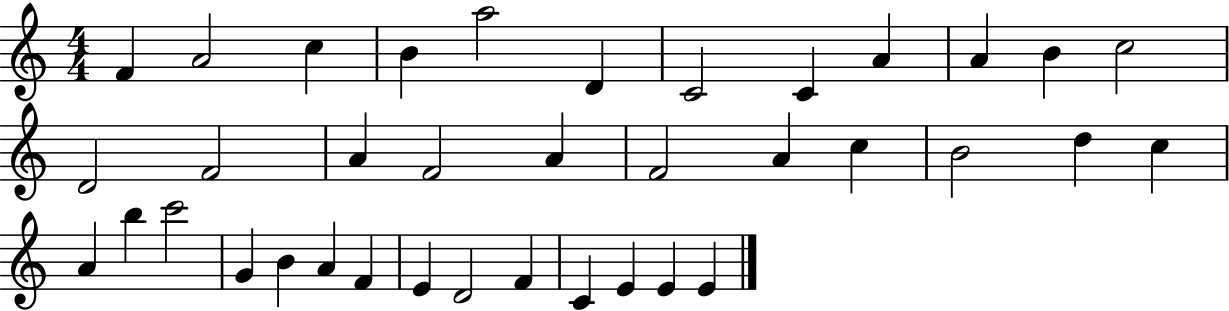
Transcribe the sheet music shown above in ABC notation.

X:1
T:
M:4/4
L:1/8
K:C
F2 A4 c2 | B2 a4 D2 | C4 C2 A2 | A2 B2 c4 |
D4 F4 | A2 F4 A2 | F4 A2 c2 | B4 d2 c2 |
A2 b2 c'4 | G2 B2 A2 F2 | E2 D4 F2 | C2 E2 E2 E2 |]